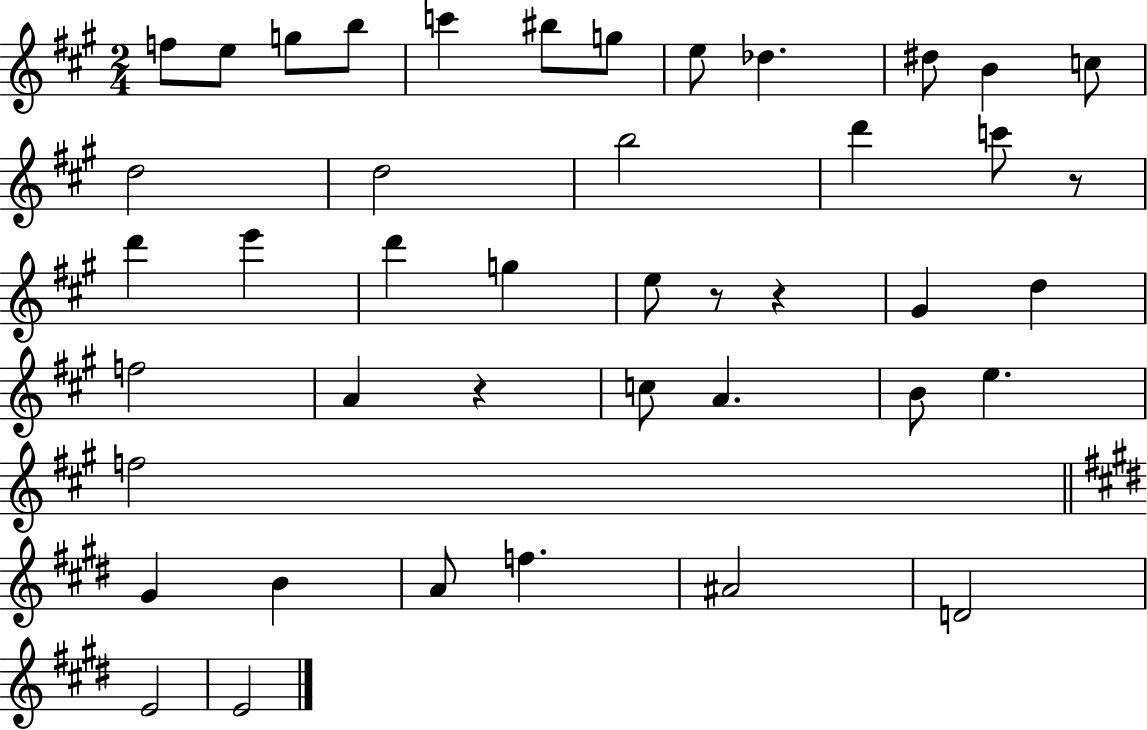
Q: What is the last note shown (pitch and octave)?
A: E4